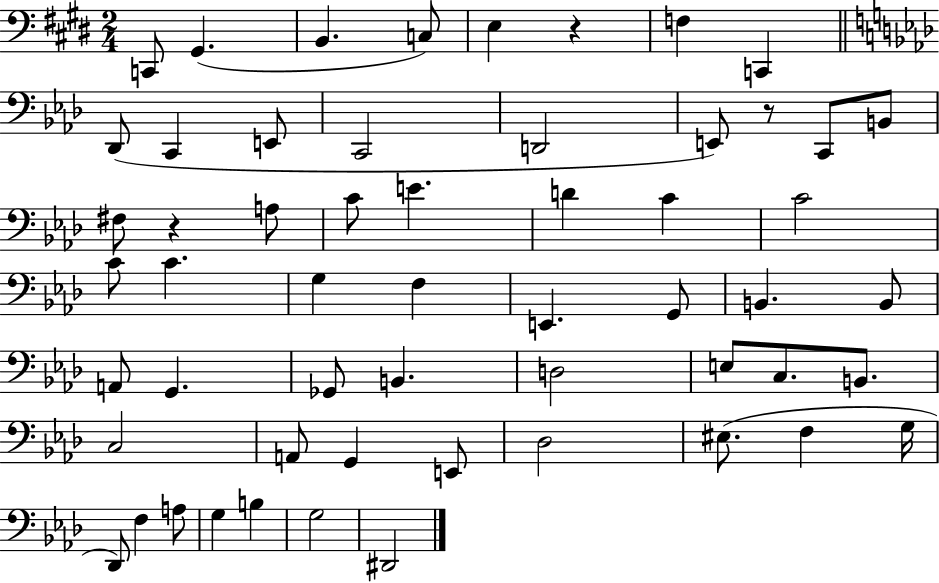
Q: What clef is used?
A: bass